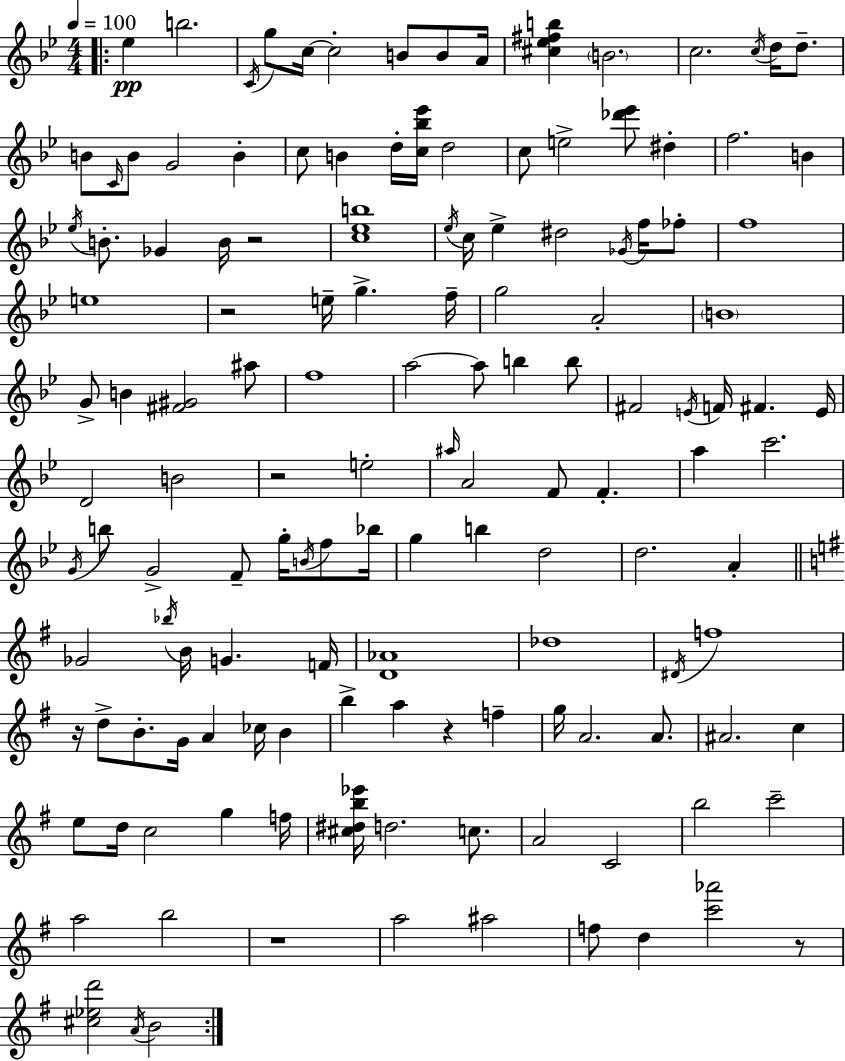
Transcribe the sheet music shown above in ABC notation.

X:1
T:
M:4/4
L:1/8
Q:1/4=100
K:Bb
|: !pp!e2 =b6 | {/C/2} g c/2- .c4 =B =B A/2 | [^ce^f=b]2 =B6 | c6 {/c/2} d/2 !tenuto!d3/2 |
=B {C/2} =B G4 .=B2 | c =B2 .d/2 [c_be']/2 d4 | c !accent!=e4 [_d'_e'] .^d2 | f6 =B2 |
{/e/2} .=B3/2 _G2 =B/2 z4 | [ce=b]8 | {/e/2} c/2 !accent!e2 ^d4 {/_G/2} f/2 ._f | f8 |
=e8 | z4 !tenuto!=e/2 !accent!g3 !tenuto!f/2 | g4 .A4 | =B8 |
!accent!G =B2 [^F^G]4 ^a | f8 | a4- a =b2 =b | ^F4 {/=E/2} =F/2 ^F3 =E/2 |
D4 =B4 | z4 .=e4 | {^a/2} =A4 F .F3 | a2 c'6 |
{/G/2} =b !accent!G4 !tenuto!F .g/2 {/=B/2} f _b/2 | g2 =b2 d4 | d6 .A2 ||
K:G
_G4 {/_b/2} =B/2 =G3 =F/2 | [D_A]8 | _d8 | {/^D/2} =f8 |
z/2 !accent!d .B3/2 G/2 A2 _c/2 B2 | !accent!b2 a2 z2 !tenuto!=f2 | g/2 A6 A3/2 | ^A6 c2 |
e d/2 c4 g2 =f/2 | [^c^db_e']/2 =d6 =c3/2 | A4 C4 | b4 !tenuto!c'4 |
a4 b4 | z8 | a4 ^a4 | =f d2 [c'_a']4 z |
[^c_ed']4 {/A/2} B4 :|